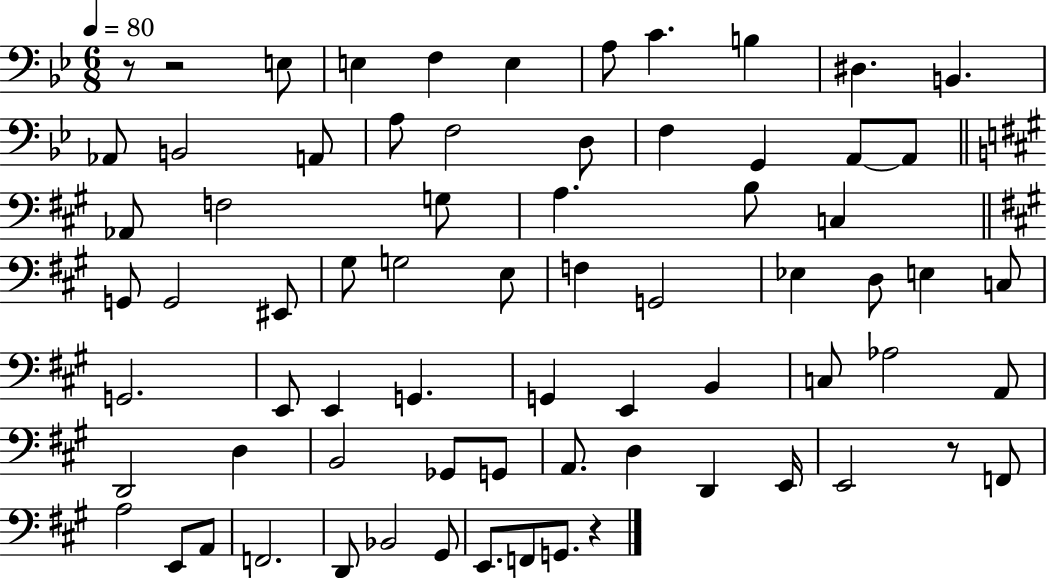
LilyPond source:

{
  \clef bass
  \numericTimeSignature
  \time 6/8
  \key bes \major
  \tempo 4 = 80
  r8 r2 e8 | e4 f4 e4 | a8 c'4. b4 | dis4. b,4. | \break aes,8 b,2 a,8 | a8 f2 d8 | f4 g,4 a,8~ a,8 | \bar "||" \break \key a \major aes,8 f2 g8 | a4. b8 c4 | \bar "||" \break \key a \major g,8 g,2 eis,8 | gis8 g2 e8 | f4 g,2 | ees4 d8 e4 c8 | \break g,2. | e,8 e,4 g,4. | g,4 e,4 b,4 | c8 aes2 a,8 | \break d,2 d4 | b,2 ges,8 g,8 | a,8. d4 d,4 e,16 | e,2 r8 f,8 | \break a2 e,8 a,8 | f,2. | d,8 bes,2 gis,8 | e,8. f,8 g,8. r4 | \break \bar "|."
}